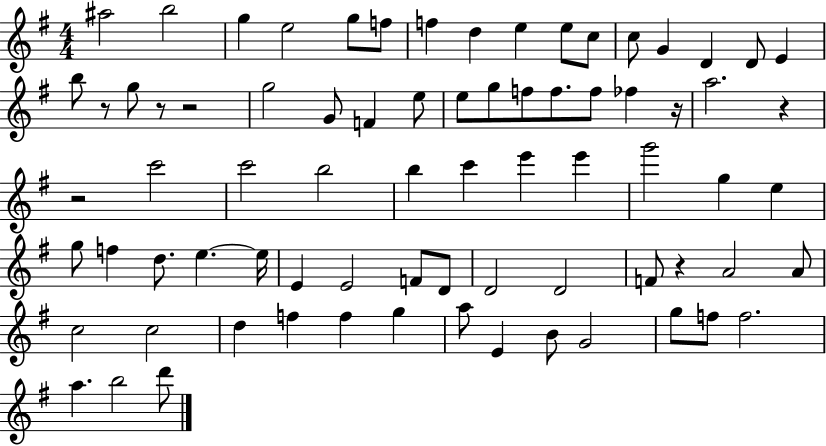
A#5/h B5/h G5/q E5/h G5/e F5/e F5/q D5/q E5/q E5/e C5/e C5/e G4/q D4/q D4/e E4/q B5/e R/e G5/e R/e R/h G5/h G4/e F4/q E5/e E5/e G5/e F5/e F5/e. F5/e Fb5/q R/s A5/h. R/q R/h C6/h C6/h B5/h B5/q C6/q E6/q E6/q G6/h G5/q E5/q G5/e F5/q D5/e. E5/q. E5/s E4/q E4/h F4/e D4/e D4/h D4/h F4/e R/q A4/h A4/e C5/h C5/h D5/q F5/q F5/q G5/q A5/e E4/q B4/e G4/h G5/e F5/e F5/h. A5/q. B5/h D6/e